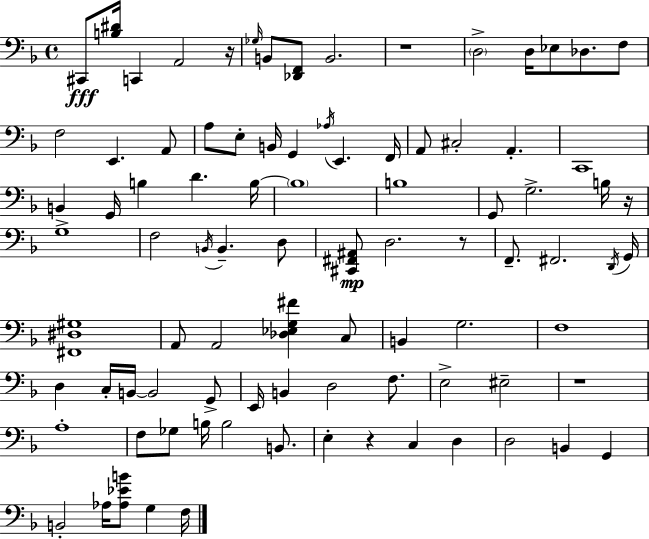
C#2/e [B3,D#4]/s C2/q A2/h R/s {Gb3/s} B2/e [Db2,F2]/e B2/h. R/w D3/h D3/s Eb3/e Db3/e. F3/e F3/h E2/q. A2/e A3/e E3/e B2/s G2/q {Ab3/s} E2/q. F2/s A2/e C#3/h A2/q. C2/w B2/q G2/s B3/q D4/q. B3/s B3/w B3/w G2/e G3/h. B3/s R/s G3/w F3/h {B2/s} B2/q. D3/e [C#2,F#2,A#2]/e D3/h. R/e F2/e. F#2/h. {D2/s} G2/s [F#2,D#3,G#3]/w A2/e A2/h [Db3,Eb3,G3,F#4]/q C3/e B2/q G3/h. F3/w D3/q C3/s B2/s B2/h G2/e E2/s B2/q D3/h F3/e. E3/h E#3/h R/w A3/w F3/e Gb3/e B3/s B3/h B2/e. E3/q R/q C3/q D3/q D3/h B2/q G2/q B2/h Ab3/s [Ab3,Eb4,B4]/e G3/q F3/s